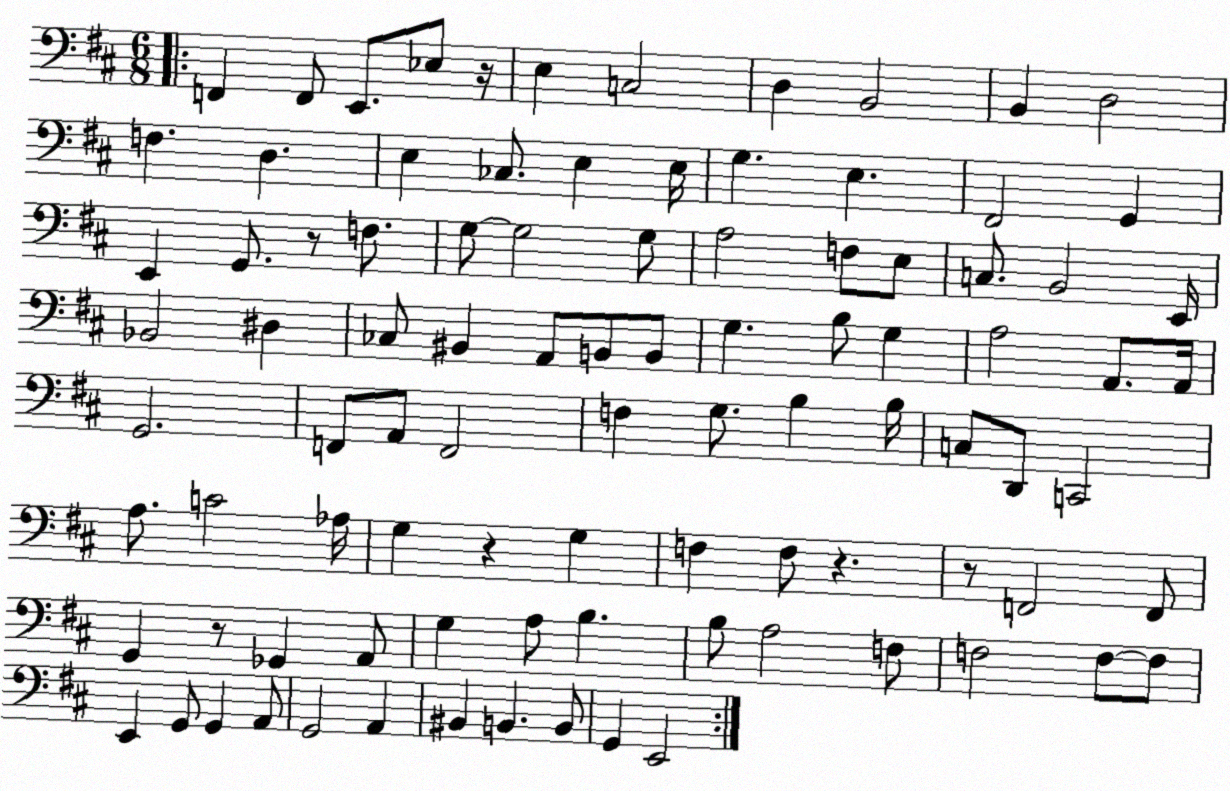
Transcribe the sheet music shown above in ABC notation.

X:1
T:
M:6/8
L:1/8
K:D clef=bass
|: =F,,2 =F,, E,,3/2 _E, z/2 | E,2 =C,4 | D,2 B,,4 | B,,2 D,4 |
=F,3 D,3 | E,2 _C,3/2 E,2 E,/2 | G,3 E,3 | F,,4 G,,2 |
E,,2 G,,3/2 z =F,3/2 | G,- G,4 G, | A,4 =F, E, | =C,3/2 B,,4 E,,/2 |
_B,,4 ^D,2 | _C, ^B,,2 A,, =B,, =B,, | G,3 B, G,2 | A,4 A,,3/2 A,,/2 |
G,,6 | =F,, A,, =F,,4 | =F,2 G,3/2 B,2 B,/2 | =C, D,, =C,,4 |
A,3/2 =C4 _A,/2 | G,2 z2 G,2 | =F,2 =F, z3 | z =F,,4 =F,, |
G,,2 z _G,,2 A,, | G,2 A, B,3 | B, A,4 =F, | =F,4 =F,- =F, |
E,,2 G,, G,,2 A,, | G,,4 A,,2 | ^B,,2 =B,,3 =B,, | G,,2 E,,4 :|